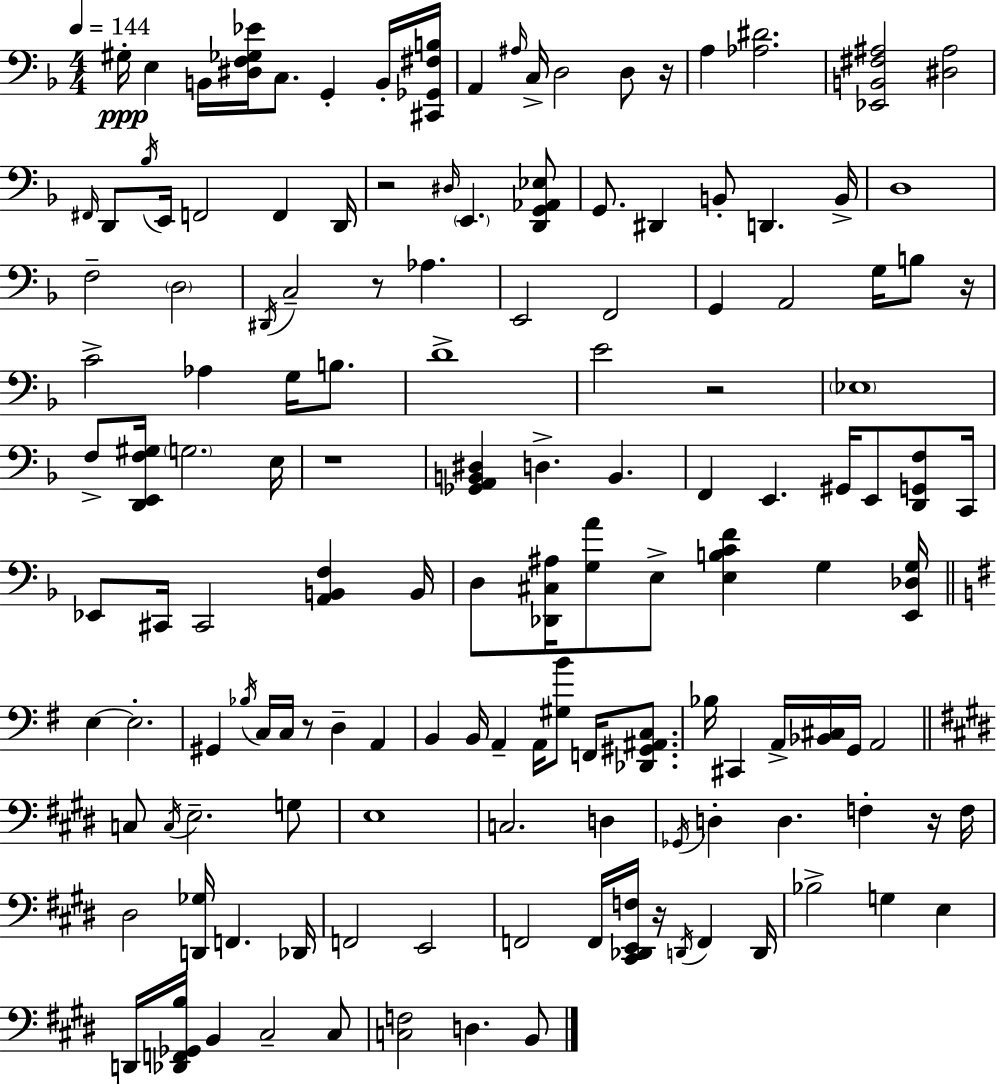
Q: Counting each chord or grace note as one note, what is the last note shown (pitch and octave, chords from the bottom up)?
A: B2